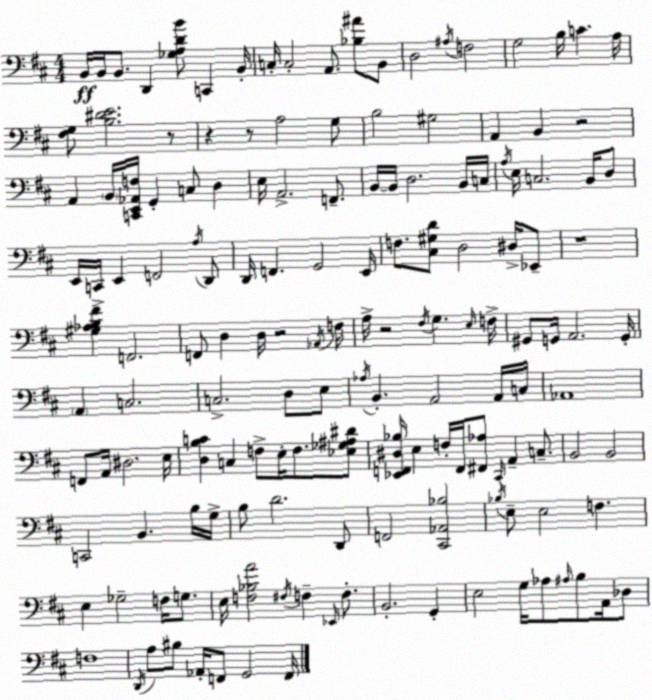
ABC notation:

X:1
T:
M:4/4
L:1/8
K:D clef=bass
!ff!B,,/2 B,,/2 B,,3/2 D,,2 [_G,A,DB] =C,,2 .B,,/2 | .=C,/2 .=C,4 A,,3/2 [_B,^A] =B,, | D,4 {/^A,/2} =F,4 | G,4 B,/2 =C3 A,/2 |
[F,G,] [B,^DE]6 z | z2 z A,4 G, | B,4 ^G,4 | A,,2 B,,2 z4 |
A,,2 B,,/2 [=C,,E,,_A,,=F,]/2 .G,,2 =C, D,2 | E,/2 !accent!A,,6 !tenuto!=F,,3/2 | B,,/2- B,,/2 D,6 B,,/2 =C,/2 | {/A,/2} E,/2 =C,6 B,,/2 D, |
E,,/2 !accent!=C,,/2 E,,2 =F,,4 {/A,/2} D,, | D,,/2 =F,,3 G,,4 E,,/2 | =F,3/2 [C,^G,D] D,4 !accent!^D,/2 !tenuto!_E,, | z8 |
[^G,_A,B,F]2 =F,,6 | =F,, D,2 D,/2 z4 {/_A,,/2} =F,/2 | !accent!A,/2 z4 {/F,/2} G,3 {E,/2} !accent!=F,/2 | ^G,, =G,,/2 A,,6 .=G,,/2 |
A,,2 =C,6 | !accent!=C,6 D, E, | {/_A,/2} .B,,3 =A,,4 =A,,/2 =C,/2 | _A,,8 |
=F,, A,,/2 ^D,6 E,/2 | [D,B,=C]2 =C,2 !accent!=F, .E,/2 =F,3/2 [_E,_G,^A,^D] | [_E,,=F,,^D,_B,]/2 =E,2 .=F,/2 =F,,/2 [^F,,_A,] {C,,/2} !tenuto!=A,,2 !tenuto!=C,3/2 | B,,4 B,,4 |
=C,,4 B,,3 B,/2 !accent!G,/2 | B, D6 D,, | =F,,4 [C,,_A,,_B,]4 | {/_B,/2} !tenuto!E, E,4 =F,3 |
E,2 !tenuto!_G,4 =F,/2 =G,3/2 | E,/2 [=F,_B,A]4 {/^F,/2} !tenuto!=F,2 {_E,,/2} .=F,3/2 | .B,,6 .G,,2 | E,4 G,/2 _A, {^A,/2} B, =A,,/2 _D, |
=F,8 | {/D,,/2} A, ^B, ._A,,/2 =F,, G,,4 =F,,/2 |]